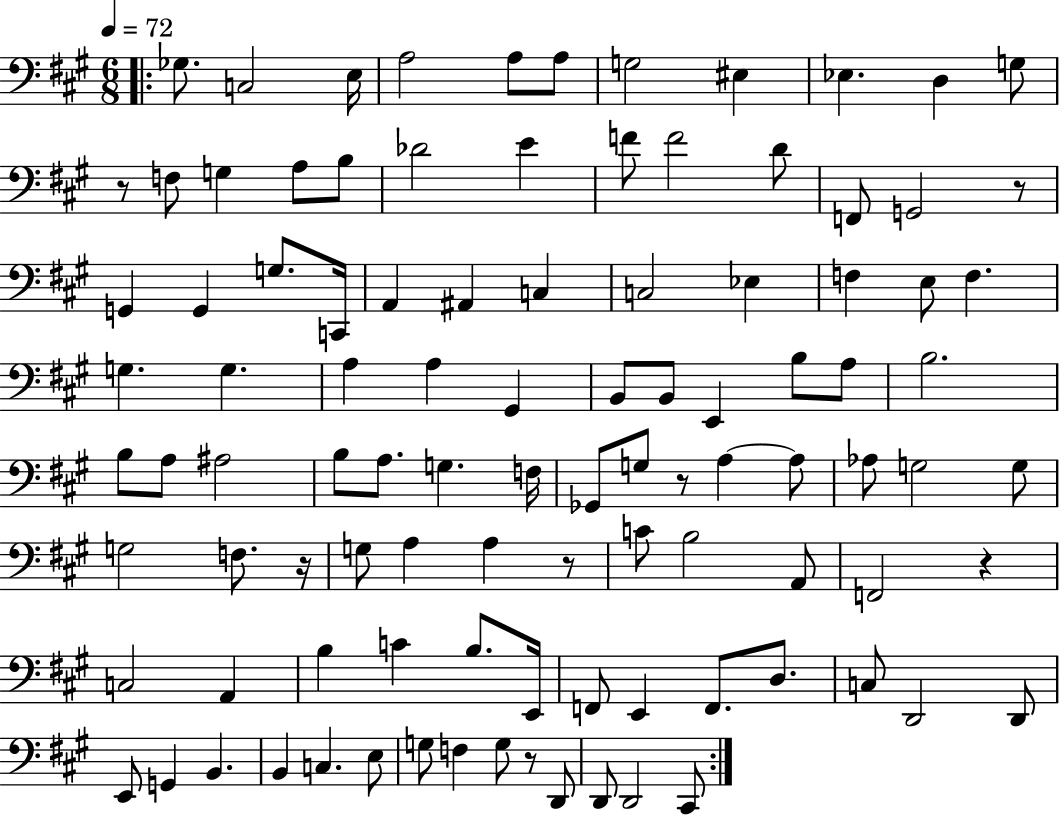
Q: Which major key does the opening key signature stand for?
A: A major